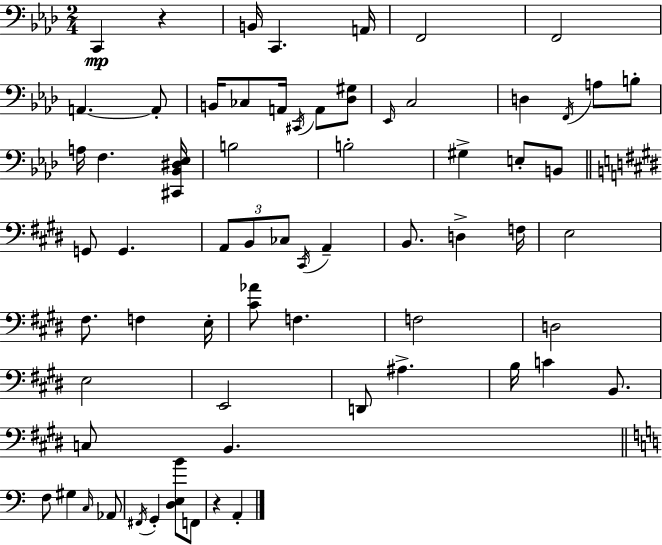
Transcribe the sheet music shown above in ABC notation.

X:1
T:
M:2/4
L:1/8
K:Fm clef=bass
!mp!C,,2 z2 | =B,,/2 C,,3 =A,,/2 | F,,4 | F,,4 |
=A,,3- .=A,, | =B,,/2 _C, =A,,/2 {/^C,,/2} =A,, [D,^G,] | {E,,/2} C,4 | =D,2 {/F,,/2} =A, .=B, |
=A,/2 F,3 [^C,,B,,^D,E,]/2 | =B,4 | .=B,4 | !accent!^G,2 .=E, =B,, ||
K:E clef=bass
=G,, =G,,3 | (3A,, B,, _C, {/^C,,/2} !tenuto!A,,2 | B,,3/2 !accent!=D,2 =F,/2 | E,4 |
F,3/2 =F,2 .E,/2 | [C_A] =F,3 | =F,4 | =D,4 |
E,4 | E,,4 | =D,, !accent!^A,3 | B,/2 =C2 B,,3/2 |
=C, B,,3 ||
K:C clef=bass
F, ^G,2 {C,/2} _A,, | {/^F,,/2} .G,,2 [D,E,B] =F,, | z2 .A,,2 |]